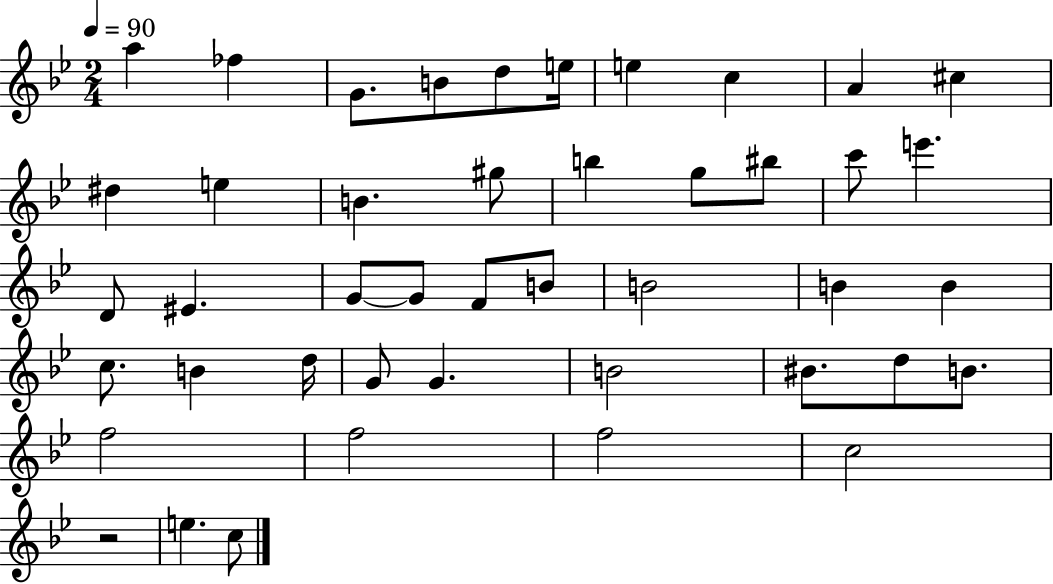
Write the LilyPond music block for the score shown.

{
  \clef treble
  \numericTimeSignature
  \time 2/4
  \key bes \major
  \tempo 4 = 90
  a''4 fes''4 | g'8. b'8 d''8 e''16 | e''4 c''4 | a'4 cis''4 | \break dis''4 e''4 | b'4. gis''8 | b''4 g''8 bis''8 | c'''8 e'''4. | \break d'8 eis'4. | g'8~ g'8 f'8 b'8 | b'2 | b'4 b'4 | \break c''8. b'4 d''16 | g'8 g'4. | b'2 | bis'8. d''8 b'8. | \break f''2 | f''2 | f''2 | c''2 | \break r2 | e''4. c''8 | \bar "|."
}